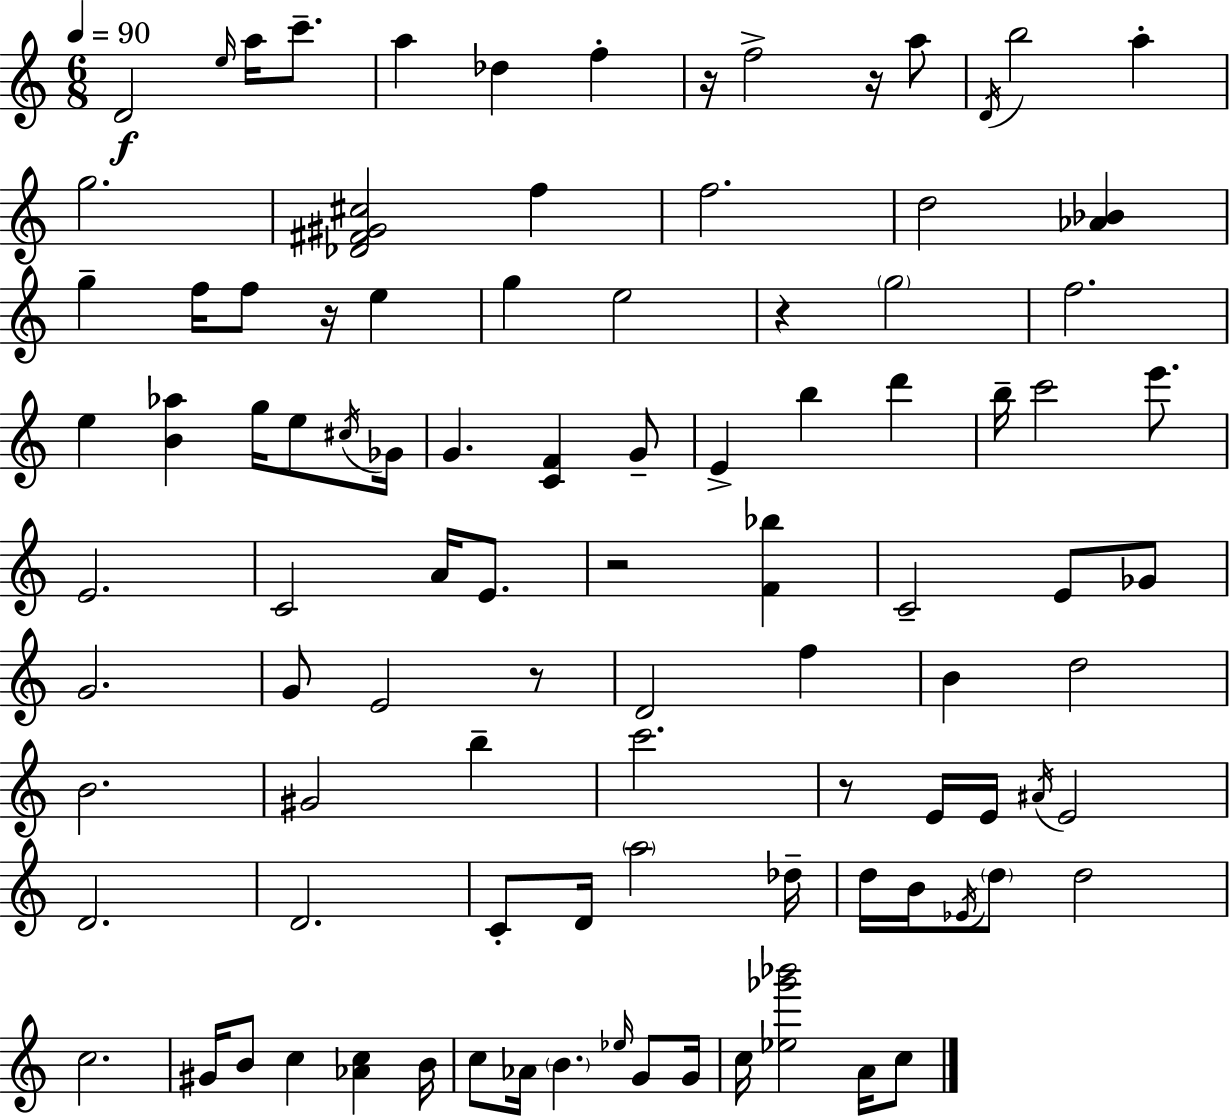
{
  \clef treble
  \numericTimeSignature
  \time 6/8
  \key a \minor
  \tempo 4 = 90
  d'2\f \grace { e''16 } a''16 c'''8.-- | a''4 des''4 f''4-. | r16 f''2-> r16 a''8 | \acciaccatura { d'16 } b''2 a''4-. | \break g''2. | <des' fis' gis' cis''>2 f''4 | f''2. | d''2 <aes' bes'>4 | \break g''4-- f''16 f''8 r16 e''4 | g''4 e''2 | r4 \parenthesize g''2 | f''2. | \break e''4 <b' aes''>4 g''16 e''8 \acciaccatura { cis''16 } ges'16 | g'4. <c' f'>4 g'8-- | e'4-> b''4 d'''4 | b''16-- c'''2 e'''8. | \break e'2. | c'2 a'16 e'8. | r2 <f' bes''>4 | c'2-- e'8 ges'8 | \break g'2. | g'8 e'2 r8 | d'2 f''4 | b'4 d''2 | \break b'2. | gis'2 b''4-- | c'''2. | r8 e'16 e'16 \acciaccatura { ais'16 } e'2 | \break d'2. | d'2. | c'8-. d'16 \parenthesize a''2 des''16-- | d''16 b'16 \acciaccatura { ees'16 } \parenthesize d''8 d''2 | \break c''2. | gis'16 b'8 c''4 <aes' c''>4 b'16 | c''8 aes'16 \parenthesize b'4. \grace { ees''16 } g'8 g'16 | c''16 <ees'' ges''' bes'''>2 a'16 c''8 | \break \bar "|."
}